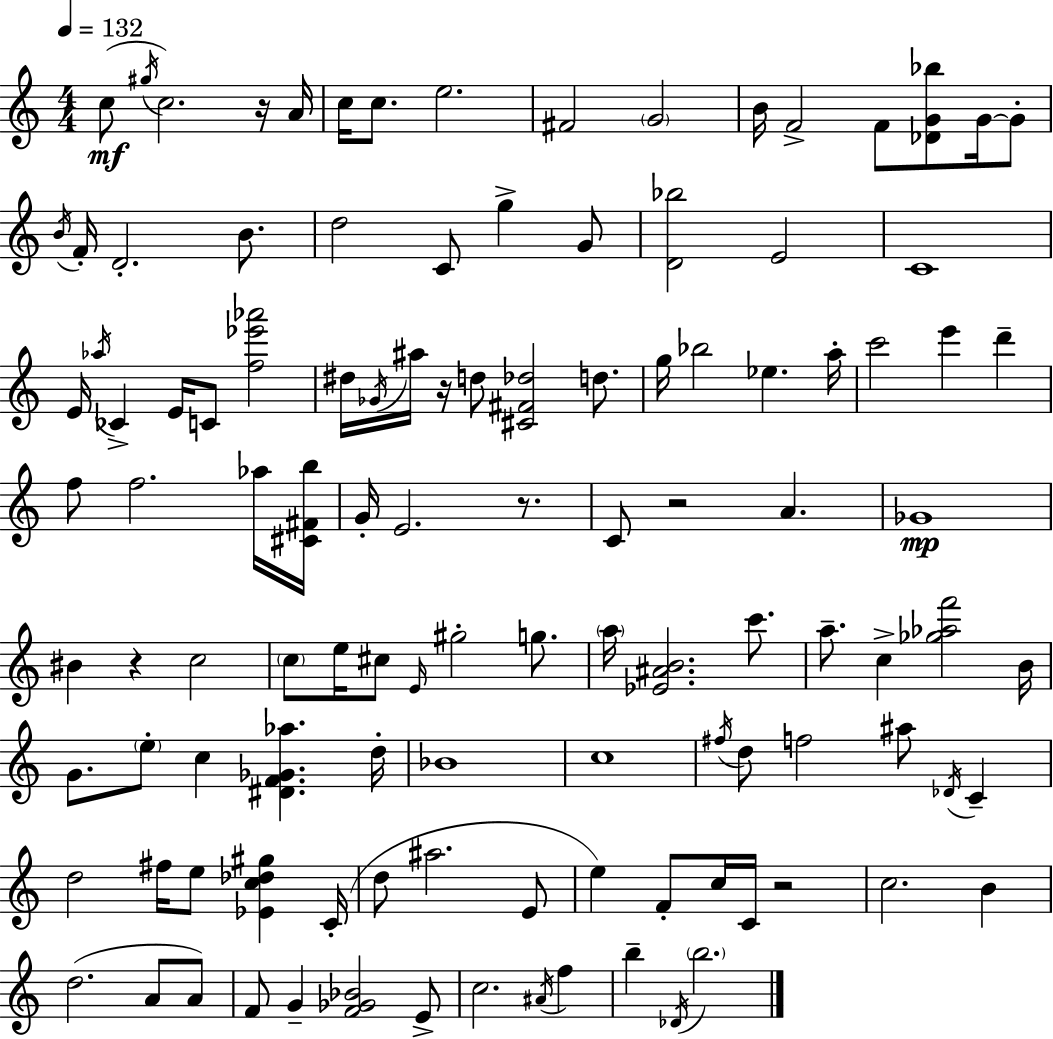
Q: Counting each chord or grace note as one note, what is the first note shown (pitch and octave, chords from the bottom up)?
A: C5